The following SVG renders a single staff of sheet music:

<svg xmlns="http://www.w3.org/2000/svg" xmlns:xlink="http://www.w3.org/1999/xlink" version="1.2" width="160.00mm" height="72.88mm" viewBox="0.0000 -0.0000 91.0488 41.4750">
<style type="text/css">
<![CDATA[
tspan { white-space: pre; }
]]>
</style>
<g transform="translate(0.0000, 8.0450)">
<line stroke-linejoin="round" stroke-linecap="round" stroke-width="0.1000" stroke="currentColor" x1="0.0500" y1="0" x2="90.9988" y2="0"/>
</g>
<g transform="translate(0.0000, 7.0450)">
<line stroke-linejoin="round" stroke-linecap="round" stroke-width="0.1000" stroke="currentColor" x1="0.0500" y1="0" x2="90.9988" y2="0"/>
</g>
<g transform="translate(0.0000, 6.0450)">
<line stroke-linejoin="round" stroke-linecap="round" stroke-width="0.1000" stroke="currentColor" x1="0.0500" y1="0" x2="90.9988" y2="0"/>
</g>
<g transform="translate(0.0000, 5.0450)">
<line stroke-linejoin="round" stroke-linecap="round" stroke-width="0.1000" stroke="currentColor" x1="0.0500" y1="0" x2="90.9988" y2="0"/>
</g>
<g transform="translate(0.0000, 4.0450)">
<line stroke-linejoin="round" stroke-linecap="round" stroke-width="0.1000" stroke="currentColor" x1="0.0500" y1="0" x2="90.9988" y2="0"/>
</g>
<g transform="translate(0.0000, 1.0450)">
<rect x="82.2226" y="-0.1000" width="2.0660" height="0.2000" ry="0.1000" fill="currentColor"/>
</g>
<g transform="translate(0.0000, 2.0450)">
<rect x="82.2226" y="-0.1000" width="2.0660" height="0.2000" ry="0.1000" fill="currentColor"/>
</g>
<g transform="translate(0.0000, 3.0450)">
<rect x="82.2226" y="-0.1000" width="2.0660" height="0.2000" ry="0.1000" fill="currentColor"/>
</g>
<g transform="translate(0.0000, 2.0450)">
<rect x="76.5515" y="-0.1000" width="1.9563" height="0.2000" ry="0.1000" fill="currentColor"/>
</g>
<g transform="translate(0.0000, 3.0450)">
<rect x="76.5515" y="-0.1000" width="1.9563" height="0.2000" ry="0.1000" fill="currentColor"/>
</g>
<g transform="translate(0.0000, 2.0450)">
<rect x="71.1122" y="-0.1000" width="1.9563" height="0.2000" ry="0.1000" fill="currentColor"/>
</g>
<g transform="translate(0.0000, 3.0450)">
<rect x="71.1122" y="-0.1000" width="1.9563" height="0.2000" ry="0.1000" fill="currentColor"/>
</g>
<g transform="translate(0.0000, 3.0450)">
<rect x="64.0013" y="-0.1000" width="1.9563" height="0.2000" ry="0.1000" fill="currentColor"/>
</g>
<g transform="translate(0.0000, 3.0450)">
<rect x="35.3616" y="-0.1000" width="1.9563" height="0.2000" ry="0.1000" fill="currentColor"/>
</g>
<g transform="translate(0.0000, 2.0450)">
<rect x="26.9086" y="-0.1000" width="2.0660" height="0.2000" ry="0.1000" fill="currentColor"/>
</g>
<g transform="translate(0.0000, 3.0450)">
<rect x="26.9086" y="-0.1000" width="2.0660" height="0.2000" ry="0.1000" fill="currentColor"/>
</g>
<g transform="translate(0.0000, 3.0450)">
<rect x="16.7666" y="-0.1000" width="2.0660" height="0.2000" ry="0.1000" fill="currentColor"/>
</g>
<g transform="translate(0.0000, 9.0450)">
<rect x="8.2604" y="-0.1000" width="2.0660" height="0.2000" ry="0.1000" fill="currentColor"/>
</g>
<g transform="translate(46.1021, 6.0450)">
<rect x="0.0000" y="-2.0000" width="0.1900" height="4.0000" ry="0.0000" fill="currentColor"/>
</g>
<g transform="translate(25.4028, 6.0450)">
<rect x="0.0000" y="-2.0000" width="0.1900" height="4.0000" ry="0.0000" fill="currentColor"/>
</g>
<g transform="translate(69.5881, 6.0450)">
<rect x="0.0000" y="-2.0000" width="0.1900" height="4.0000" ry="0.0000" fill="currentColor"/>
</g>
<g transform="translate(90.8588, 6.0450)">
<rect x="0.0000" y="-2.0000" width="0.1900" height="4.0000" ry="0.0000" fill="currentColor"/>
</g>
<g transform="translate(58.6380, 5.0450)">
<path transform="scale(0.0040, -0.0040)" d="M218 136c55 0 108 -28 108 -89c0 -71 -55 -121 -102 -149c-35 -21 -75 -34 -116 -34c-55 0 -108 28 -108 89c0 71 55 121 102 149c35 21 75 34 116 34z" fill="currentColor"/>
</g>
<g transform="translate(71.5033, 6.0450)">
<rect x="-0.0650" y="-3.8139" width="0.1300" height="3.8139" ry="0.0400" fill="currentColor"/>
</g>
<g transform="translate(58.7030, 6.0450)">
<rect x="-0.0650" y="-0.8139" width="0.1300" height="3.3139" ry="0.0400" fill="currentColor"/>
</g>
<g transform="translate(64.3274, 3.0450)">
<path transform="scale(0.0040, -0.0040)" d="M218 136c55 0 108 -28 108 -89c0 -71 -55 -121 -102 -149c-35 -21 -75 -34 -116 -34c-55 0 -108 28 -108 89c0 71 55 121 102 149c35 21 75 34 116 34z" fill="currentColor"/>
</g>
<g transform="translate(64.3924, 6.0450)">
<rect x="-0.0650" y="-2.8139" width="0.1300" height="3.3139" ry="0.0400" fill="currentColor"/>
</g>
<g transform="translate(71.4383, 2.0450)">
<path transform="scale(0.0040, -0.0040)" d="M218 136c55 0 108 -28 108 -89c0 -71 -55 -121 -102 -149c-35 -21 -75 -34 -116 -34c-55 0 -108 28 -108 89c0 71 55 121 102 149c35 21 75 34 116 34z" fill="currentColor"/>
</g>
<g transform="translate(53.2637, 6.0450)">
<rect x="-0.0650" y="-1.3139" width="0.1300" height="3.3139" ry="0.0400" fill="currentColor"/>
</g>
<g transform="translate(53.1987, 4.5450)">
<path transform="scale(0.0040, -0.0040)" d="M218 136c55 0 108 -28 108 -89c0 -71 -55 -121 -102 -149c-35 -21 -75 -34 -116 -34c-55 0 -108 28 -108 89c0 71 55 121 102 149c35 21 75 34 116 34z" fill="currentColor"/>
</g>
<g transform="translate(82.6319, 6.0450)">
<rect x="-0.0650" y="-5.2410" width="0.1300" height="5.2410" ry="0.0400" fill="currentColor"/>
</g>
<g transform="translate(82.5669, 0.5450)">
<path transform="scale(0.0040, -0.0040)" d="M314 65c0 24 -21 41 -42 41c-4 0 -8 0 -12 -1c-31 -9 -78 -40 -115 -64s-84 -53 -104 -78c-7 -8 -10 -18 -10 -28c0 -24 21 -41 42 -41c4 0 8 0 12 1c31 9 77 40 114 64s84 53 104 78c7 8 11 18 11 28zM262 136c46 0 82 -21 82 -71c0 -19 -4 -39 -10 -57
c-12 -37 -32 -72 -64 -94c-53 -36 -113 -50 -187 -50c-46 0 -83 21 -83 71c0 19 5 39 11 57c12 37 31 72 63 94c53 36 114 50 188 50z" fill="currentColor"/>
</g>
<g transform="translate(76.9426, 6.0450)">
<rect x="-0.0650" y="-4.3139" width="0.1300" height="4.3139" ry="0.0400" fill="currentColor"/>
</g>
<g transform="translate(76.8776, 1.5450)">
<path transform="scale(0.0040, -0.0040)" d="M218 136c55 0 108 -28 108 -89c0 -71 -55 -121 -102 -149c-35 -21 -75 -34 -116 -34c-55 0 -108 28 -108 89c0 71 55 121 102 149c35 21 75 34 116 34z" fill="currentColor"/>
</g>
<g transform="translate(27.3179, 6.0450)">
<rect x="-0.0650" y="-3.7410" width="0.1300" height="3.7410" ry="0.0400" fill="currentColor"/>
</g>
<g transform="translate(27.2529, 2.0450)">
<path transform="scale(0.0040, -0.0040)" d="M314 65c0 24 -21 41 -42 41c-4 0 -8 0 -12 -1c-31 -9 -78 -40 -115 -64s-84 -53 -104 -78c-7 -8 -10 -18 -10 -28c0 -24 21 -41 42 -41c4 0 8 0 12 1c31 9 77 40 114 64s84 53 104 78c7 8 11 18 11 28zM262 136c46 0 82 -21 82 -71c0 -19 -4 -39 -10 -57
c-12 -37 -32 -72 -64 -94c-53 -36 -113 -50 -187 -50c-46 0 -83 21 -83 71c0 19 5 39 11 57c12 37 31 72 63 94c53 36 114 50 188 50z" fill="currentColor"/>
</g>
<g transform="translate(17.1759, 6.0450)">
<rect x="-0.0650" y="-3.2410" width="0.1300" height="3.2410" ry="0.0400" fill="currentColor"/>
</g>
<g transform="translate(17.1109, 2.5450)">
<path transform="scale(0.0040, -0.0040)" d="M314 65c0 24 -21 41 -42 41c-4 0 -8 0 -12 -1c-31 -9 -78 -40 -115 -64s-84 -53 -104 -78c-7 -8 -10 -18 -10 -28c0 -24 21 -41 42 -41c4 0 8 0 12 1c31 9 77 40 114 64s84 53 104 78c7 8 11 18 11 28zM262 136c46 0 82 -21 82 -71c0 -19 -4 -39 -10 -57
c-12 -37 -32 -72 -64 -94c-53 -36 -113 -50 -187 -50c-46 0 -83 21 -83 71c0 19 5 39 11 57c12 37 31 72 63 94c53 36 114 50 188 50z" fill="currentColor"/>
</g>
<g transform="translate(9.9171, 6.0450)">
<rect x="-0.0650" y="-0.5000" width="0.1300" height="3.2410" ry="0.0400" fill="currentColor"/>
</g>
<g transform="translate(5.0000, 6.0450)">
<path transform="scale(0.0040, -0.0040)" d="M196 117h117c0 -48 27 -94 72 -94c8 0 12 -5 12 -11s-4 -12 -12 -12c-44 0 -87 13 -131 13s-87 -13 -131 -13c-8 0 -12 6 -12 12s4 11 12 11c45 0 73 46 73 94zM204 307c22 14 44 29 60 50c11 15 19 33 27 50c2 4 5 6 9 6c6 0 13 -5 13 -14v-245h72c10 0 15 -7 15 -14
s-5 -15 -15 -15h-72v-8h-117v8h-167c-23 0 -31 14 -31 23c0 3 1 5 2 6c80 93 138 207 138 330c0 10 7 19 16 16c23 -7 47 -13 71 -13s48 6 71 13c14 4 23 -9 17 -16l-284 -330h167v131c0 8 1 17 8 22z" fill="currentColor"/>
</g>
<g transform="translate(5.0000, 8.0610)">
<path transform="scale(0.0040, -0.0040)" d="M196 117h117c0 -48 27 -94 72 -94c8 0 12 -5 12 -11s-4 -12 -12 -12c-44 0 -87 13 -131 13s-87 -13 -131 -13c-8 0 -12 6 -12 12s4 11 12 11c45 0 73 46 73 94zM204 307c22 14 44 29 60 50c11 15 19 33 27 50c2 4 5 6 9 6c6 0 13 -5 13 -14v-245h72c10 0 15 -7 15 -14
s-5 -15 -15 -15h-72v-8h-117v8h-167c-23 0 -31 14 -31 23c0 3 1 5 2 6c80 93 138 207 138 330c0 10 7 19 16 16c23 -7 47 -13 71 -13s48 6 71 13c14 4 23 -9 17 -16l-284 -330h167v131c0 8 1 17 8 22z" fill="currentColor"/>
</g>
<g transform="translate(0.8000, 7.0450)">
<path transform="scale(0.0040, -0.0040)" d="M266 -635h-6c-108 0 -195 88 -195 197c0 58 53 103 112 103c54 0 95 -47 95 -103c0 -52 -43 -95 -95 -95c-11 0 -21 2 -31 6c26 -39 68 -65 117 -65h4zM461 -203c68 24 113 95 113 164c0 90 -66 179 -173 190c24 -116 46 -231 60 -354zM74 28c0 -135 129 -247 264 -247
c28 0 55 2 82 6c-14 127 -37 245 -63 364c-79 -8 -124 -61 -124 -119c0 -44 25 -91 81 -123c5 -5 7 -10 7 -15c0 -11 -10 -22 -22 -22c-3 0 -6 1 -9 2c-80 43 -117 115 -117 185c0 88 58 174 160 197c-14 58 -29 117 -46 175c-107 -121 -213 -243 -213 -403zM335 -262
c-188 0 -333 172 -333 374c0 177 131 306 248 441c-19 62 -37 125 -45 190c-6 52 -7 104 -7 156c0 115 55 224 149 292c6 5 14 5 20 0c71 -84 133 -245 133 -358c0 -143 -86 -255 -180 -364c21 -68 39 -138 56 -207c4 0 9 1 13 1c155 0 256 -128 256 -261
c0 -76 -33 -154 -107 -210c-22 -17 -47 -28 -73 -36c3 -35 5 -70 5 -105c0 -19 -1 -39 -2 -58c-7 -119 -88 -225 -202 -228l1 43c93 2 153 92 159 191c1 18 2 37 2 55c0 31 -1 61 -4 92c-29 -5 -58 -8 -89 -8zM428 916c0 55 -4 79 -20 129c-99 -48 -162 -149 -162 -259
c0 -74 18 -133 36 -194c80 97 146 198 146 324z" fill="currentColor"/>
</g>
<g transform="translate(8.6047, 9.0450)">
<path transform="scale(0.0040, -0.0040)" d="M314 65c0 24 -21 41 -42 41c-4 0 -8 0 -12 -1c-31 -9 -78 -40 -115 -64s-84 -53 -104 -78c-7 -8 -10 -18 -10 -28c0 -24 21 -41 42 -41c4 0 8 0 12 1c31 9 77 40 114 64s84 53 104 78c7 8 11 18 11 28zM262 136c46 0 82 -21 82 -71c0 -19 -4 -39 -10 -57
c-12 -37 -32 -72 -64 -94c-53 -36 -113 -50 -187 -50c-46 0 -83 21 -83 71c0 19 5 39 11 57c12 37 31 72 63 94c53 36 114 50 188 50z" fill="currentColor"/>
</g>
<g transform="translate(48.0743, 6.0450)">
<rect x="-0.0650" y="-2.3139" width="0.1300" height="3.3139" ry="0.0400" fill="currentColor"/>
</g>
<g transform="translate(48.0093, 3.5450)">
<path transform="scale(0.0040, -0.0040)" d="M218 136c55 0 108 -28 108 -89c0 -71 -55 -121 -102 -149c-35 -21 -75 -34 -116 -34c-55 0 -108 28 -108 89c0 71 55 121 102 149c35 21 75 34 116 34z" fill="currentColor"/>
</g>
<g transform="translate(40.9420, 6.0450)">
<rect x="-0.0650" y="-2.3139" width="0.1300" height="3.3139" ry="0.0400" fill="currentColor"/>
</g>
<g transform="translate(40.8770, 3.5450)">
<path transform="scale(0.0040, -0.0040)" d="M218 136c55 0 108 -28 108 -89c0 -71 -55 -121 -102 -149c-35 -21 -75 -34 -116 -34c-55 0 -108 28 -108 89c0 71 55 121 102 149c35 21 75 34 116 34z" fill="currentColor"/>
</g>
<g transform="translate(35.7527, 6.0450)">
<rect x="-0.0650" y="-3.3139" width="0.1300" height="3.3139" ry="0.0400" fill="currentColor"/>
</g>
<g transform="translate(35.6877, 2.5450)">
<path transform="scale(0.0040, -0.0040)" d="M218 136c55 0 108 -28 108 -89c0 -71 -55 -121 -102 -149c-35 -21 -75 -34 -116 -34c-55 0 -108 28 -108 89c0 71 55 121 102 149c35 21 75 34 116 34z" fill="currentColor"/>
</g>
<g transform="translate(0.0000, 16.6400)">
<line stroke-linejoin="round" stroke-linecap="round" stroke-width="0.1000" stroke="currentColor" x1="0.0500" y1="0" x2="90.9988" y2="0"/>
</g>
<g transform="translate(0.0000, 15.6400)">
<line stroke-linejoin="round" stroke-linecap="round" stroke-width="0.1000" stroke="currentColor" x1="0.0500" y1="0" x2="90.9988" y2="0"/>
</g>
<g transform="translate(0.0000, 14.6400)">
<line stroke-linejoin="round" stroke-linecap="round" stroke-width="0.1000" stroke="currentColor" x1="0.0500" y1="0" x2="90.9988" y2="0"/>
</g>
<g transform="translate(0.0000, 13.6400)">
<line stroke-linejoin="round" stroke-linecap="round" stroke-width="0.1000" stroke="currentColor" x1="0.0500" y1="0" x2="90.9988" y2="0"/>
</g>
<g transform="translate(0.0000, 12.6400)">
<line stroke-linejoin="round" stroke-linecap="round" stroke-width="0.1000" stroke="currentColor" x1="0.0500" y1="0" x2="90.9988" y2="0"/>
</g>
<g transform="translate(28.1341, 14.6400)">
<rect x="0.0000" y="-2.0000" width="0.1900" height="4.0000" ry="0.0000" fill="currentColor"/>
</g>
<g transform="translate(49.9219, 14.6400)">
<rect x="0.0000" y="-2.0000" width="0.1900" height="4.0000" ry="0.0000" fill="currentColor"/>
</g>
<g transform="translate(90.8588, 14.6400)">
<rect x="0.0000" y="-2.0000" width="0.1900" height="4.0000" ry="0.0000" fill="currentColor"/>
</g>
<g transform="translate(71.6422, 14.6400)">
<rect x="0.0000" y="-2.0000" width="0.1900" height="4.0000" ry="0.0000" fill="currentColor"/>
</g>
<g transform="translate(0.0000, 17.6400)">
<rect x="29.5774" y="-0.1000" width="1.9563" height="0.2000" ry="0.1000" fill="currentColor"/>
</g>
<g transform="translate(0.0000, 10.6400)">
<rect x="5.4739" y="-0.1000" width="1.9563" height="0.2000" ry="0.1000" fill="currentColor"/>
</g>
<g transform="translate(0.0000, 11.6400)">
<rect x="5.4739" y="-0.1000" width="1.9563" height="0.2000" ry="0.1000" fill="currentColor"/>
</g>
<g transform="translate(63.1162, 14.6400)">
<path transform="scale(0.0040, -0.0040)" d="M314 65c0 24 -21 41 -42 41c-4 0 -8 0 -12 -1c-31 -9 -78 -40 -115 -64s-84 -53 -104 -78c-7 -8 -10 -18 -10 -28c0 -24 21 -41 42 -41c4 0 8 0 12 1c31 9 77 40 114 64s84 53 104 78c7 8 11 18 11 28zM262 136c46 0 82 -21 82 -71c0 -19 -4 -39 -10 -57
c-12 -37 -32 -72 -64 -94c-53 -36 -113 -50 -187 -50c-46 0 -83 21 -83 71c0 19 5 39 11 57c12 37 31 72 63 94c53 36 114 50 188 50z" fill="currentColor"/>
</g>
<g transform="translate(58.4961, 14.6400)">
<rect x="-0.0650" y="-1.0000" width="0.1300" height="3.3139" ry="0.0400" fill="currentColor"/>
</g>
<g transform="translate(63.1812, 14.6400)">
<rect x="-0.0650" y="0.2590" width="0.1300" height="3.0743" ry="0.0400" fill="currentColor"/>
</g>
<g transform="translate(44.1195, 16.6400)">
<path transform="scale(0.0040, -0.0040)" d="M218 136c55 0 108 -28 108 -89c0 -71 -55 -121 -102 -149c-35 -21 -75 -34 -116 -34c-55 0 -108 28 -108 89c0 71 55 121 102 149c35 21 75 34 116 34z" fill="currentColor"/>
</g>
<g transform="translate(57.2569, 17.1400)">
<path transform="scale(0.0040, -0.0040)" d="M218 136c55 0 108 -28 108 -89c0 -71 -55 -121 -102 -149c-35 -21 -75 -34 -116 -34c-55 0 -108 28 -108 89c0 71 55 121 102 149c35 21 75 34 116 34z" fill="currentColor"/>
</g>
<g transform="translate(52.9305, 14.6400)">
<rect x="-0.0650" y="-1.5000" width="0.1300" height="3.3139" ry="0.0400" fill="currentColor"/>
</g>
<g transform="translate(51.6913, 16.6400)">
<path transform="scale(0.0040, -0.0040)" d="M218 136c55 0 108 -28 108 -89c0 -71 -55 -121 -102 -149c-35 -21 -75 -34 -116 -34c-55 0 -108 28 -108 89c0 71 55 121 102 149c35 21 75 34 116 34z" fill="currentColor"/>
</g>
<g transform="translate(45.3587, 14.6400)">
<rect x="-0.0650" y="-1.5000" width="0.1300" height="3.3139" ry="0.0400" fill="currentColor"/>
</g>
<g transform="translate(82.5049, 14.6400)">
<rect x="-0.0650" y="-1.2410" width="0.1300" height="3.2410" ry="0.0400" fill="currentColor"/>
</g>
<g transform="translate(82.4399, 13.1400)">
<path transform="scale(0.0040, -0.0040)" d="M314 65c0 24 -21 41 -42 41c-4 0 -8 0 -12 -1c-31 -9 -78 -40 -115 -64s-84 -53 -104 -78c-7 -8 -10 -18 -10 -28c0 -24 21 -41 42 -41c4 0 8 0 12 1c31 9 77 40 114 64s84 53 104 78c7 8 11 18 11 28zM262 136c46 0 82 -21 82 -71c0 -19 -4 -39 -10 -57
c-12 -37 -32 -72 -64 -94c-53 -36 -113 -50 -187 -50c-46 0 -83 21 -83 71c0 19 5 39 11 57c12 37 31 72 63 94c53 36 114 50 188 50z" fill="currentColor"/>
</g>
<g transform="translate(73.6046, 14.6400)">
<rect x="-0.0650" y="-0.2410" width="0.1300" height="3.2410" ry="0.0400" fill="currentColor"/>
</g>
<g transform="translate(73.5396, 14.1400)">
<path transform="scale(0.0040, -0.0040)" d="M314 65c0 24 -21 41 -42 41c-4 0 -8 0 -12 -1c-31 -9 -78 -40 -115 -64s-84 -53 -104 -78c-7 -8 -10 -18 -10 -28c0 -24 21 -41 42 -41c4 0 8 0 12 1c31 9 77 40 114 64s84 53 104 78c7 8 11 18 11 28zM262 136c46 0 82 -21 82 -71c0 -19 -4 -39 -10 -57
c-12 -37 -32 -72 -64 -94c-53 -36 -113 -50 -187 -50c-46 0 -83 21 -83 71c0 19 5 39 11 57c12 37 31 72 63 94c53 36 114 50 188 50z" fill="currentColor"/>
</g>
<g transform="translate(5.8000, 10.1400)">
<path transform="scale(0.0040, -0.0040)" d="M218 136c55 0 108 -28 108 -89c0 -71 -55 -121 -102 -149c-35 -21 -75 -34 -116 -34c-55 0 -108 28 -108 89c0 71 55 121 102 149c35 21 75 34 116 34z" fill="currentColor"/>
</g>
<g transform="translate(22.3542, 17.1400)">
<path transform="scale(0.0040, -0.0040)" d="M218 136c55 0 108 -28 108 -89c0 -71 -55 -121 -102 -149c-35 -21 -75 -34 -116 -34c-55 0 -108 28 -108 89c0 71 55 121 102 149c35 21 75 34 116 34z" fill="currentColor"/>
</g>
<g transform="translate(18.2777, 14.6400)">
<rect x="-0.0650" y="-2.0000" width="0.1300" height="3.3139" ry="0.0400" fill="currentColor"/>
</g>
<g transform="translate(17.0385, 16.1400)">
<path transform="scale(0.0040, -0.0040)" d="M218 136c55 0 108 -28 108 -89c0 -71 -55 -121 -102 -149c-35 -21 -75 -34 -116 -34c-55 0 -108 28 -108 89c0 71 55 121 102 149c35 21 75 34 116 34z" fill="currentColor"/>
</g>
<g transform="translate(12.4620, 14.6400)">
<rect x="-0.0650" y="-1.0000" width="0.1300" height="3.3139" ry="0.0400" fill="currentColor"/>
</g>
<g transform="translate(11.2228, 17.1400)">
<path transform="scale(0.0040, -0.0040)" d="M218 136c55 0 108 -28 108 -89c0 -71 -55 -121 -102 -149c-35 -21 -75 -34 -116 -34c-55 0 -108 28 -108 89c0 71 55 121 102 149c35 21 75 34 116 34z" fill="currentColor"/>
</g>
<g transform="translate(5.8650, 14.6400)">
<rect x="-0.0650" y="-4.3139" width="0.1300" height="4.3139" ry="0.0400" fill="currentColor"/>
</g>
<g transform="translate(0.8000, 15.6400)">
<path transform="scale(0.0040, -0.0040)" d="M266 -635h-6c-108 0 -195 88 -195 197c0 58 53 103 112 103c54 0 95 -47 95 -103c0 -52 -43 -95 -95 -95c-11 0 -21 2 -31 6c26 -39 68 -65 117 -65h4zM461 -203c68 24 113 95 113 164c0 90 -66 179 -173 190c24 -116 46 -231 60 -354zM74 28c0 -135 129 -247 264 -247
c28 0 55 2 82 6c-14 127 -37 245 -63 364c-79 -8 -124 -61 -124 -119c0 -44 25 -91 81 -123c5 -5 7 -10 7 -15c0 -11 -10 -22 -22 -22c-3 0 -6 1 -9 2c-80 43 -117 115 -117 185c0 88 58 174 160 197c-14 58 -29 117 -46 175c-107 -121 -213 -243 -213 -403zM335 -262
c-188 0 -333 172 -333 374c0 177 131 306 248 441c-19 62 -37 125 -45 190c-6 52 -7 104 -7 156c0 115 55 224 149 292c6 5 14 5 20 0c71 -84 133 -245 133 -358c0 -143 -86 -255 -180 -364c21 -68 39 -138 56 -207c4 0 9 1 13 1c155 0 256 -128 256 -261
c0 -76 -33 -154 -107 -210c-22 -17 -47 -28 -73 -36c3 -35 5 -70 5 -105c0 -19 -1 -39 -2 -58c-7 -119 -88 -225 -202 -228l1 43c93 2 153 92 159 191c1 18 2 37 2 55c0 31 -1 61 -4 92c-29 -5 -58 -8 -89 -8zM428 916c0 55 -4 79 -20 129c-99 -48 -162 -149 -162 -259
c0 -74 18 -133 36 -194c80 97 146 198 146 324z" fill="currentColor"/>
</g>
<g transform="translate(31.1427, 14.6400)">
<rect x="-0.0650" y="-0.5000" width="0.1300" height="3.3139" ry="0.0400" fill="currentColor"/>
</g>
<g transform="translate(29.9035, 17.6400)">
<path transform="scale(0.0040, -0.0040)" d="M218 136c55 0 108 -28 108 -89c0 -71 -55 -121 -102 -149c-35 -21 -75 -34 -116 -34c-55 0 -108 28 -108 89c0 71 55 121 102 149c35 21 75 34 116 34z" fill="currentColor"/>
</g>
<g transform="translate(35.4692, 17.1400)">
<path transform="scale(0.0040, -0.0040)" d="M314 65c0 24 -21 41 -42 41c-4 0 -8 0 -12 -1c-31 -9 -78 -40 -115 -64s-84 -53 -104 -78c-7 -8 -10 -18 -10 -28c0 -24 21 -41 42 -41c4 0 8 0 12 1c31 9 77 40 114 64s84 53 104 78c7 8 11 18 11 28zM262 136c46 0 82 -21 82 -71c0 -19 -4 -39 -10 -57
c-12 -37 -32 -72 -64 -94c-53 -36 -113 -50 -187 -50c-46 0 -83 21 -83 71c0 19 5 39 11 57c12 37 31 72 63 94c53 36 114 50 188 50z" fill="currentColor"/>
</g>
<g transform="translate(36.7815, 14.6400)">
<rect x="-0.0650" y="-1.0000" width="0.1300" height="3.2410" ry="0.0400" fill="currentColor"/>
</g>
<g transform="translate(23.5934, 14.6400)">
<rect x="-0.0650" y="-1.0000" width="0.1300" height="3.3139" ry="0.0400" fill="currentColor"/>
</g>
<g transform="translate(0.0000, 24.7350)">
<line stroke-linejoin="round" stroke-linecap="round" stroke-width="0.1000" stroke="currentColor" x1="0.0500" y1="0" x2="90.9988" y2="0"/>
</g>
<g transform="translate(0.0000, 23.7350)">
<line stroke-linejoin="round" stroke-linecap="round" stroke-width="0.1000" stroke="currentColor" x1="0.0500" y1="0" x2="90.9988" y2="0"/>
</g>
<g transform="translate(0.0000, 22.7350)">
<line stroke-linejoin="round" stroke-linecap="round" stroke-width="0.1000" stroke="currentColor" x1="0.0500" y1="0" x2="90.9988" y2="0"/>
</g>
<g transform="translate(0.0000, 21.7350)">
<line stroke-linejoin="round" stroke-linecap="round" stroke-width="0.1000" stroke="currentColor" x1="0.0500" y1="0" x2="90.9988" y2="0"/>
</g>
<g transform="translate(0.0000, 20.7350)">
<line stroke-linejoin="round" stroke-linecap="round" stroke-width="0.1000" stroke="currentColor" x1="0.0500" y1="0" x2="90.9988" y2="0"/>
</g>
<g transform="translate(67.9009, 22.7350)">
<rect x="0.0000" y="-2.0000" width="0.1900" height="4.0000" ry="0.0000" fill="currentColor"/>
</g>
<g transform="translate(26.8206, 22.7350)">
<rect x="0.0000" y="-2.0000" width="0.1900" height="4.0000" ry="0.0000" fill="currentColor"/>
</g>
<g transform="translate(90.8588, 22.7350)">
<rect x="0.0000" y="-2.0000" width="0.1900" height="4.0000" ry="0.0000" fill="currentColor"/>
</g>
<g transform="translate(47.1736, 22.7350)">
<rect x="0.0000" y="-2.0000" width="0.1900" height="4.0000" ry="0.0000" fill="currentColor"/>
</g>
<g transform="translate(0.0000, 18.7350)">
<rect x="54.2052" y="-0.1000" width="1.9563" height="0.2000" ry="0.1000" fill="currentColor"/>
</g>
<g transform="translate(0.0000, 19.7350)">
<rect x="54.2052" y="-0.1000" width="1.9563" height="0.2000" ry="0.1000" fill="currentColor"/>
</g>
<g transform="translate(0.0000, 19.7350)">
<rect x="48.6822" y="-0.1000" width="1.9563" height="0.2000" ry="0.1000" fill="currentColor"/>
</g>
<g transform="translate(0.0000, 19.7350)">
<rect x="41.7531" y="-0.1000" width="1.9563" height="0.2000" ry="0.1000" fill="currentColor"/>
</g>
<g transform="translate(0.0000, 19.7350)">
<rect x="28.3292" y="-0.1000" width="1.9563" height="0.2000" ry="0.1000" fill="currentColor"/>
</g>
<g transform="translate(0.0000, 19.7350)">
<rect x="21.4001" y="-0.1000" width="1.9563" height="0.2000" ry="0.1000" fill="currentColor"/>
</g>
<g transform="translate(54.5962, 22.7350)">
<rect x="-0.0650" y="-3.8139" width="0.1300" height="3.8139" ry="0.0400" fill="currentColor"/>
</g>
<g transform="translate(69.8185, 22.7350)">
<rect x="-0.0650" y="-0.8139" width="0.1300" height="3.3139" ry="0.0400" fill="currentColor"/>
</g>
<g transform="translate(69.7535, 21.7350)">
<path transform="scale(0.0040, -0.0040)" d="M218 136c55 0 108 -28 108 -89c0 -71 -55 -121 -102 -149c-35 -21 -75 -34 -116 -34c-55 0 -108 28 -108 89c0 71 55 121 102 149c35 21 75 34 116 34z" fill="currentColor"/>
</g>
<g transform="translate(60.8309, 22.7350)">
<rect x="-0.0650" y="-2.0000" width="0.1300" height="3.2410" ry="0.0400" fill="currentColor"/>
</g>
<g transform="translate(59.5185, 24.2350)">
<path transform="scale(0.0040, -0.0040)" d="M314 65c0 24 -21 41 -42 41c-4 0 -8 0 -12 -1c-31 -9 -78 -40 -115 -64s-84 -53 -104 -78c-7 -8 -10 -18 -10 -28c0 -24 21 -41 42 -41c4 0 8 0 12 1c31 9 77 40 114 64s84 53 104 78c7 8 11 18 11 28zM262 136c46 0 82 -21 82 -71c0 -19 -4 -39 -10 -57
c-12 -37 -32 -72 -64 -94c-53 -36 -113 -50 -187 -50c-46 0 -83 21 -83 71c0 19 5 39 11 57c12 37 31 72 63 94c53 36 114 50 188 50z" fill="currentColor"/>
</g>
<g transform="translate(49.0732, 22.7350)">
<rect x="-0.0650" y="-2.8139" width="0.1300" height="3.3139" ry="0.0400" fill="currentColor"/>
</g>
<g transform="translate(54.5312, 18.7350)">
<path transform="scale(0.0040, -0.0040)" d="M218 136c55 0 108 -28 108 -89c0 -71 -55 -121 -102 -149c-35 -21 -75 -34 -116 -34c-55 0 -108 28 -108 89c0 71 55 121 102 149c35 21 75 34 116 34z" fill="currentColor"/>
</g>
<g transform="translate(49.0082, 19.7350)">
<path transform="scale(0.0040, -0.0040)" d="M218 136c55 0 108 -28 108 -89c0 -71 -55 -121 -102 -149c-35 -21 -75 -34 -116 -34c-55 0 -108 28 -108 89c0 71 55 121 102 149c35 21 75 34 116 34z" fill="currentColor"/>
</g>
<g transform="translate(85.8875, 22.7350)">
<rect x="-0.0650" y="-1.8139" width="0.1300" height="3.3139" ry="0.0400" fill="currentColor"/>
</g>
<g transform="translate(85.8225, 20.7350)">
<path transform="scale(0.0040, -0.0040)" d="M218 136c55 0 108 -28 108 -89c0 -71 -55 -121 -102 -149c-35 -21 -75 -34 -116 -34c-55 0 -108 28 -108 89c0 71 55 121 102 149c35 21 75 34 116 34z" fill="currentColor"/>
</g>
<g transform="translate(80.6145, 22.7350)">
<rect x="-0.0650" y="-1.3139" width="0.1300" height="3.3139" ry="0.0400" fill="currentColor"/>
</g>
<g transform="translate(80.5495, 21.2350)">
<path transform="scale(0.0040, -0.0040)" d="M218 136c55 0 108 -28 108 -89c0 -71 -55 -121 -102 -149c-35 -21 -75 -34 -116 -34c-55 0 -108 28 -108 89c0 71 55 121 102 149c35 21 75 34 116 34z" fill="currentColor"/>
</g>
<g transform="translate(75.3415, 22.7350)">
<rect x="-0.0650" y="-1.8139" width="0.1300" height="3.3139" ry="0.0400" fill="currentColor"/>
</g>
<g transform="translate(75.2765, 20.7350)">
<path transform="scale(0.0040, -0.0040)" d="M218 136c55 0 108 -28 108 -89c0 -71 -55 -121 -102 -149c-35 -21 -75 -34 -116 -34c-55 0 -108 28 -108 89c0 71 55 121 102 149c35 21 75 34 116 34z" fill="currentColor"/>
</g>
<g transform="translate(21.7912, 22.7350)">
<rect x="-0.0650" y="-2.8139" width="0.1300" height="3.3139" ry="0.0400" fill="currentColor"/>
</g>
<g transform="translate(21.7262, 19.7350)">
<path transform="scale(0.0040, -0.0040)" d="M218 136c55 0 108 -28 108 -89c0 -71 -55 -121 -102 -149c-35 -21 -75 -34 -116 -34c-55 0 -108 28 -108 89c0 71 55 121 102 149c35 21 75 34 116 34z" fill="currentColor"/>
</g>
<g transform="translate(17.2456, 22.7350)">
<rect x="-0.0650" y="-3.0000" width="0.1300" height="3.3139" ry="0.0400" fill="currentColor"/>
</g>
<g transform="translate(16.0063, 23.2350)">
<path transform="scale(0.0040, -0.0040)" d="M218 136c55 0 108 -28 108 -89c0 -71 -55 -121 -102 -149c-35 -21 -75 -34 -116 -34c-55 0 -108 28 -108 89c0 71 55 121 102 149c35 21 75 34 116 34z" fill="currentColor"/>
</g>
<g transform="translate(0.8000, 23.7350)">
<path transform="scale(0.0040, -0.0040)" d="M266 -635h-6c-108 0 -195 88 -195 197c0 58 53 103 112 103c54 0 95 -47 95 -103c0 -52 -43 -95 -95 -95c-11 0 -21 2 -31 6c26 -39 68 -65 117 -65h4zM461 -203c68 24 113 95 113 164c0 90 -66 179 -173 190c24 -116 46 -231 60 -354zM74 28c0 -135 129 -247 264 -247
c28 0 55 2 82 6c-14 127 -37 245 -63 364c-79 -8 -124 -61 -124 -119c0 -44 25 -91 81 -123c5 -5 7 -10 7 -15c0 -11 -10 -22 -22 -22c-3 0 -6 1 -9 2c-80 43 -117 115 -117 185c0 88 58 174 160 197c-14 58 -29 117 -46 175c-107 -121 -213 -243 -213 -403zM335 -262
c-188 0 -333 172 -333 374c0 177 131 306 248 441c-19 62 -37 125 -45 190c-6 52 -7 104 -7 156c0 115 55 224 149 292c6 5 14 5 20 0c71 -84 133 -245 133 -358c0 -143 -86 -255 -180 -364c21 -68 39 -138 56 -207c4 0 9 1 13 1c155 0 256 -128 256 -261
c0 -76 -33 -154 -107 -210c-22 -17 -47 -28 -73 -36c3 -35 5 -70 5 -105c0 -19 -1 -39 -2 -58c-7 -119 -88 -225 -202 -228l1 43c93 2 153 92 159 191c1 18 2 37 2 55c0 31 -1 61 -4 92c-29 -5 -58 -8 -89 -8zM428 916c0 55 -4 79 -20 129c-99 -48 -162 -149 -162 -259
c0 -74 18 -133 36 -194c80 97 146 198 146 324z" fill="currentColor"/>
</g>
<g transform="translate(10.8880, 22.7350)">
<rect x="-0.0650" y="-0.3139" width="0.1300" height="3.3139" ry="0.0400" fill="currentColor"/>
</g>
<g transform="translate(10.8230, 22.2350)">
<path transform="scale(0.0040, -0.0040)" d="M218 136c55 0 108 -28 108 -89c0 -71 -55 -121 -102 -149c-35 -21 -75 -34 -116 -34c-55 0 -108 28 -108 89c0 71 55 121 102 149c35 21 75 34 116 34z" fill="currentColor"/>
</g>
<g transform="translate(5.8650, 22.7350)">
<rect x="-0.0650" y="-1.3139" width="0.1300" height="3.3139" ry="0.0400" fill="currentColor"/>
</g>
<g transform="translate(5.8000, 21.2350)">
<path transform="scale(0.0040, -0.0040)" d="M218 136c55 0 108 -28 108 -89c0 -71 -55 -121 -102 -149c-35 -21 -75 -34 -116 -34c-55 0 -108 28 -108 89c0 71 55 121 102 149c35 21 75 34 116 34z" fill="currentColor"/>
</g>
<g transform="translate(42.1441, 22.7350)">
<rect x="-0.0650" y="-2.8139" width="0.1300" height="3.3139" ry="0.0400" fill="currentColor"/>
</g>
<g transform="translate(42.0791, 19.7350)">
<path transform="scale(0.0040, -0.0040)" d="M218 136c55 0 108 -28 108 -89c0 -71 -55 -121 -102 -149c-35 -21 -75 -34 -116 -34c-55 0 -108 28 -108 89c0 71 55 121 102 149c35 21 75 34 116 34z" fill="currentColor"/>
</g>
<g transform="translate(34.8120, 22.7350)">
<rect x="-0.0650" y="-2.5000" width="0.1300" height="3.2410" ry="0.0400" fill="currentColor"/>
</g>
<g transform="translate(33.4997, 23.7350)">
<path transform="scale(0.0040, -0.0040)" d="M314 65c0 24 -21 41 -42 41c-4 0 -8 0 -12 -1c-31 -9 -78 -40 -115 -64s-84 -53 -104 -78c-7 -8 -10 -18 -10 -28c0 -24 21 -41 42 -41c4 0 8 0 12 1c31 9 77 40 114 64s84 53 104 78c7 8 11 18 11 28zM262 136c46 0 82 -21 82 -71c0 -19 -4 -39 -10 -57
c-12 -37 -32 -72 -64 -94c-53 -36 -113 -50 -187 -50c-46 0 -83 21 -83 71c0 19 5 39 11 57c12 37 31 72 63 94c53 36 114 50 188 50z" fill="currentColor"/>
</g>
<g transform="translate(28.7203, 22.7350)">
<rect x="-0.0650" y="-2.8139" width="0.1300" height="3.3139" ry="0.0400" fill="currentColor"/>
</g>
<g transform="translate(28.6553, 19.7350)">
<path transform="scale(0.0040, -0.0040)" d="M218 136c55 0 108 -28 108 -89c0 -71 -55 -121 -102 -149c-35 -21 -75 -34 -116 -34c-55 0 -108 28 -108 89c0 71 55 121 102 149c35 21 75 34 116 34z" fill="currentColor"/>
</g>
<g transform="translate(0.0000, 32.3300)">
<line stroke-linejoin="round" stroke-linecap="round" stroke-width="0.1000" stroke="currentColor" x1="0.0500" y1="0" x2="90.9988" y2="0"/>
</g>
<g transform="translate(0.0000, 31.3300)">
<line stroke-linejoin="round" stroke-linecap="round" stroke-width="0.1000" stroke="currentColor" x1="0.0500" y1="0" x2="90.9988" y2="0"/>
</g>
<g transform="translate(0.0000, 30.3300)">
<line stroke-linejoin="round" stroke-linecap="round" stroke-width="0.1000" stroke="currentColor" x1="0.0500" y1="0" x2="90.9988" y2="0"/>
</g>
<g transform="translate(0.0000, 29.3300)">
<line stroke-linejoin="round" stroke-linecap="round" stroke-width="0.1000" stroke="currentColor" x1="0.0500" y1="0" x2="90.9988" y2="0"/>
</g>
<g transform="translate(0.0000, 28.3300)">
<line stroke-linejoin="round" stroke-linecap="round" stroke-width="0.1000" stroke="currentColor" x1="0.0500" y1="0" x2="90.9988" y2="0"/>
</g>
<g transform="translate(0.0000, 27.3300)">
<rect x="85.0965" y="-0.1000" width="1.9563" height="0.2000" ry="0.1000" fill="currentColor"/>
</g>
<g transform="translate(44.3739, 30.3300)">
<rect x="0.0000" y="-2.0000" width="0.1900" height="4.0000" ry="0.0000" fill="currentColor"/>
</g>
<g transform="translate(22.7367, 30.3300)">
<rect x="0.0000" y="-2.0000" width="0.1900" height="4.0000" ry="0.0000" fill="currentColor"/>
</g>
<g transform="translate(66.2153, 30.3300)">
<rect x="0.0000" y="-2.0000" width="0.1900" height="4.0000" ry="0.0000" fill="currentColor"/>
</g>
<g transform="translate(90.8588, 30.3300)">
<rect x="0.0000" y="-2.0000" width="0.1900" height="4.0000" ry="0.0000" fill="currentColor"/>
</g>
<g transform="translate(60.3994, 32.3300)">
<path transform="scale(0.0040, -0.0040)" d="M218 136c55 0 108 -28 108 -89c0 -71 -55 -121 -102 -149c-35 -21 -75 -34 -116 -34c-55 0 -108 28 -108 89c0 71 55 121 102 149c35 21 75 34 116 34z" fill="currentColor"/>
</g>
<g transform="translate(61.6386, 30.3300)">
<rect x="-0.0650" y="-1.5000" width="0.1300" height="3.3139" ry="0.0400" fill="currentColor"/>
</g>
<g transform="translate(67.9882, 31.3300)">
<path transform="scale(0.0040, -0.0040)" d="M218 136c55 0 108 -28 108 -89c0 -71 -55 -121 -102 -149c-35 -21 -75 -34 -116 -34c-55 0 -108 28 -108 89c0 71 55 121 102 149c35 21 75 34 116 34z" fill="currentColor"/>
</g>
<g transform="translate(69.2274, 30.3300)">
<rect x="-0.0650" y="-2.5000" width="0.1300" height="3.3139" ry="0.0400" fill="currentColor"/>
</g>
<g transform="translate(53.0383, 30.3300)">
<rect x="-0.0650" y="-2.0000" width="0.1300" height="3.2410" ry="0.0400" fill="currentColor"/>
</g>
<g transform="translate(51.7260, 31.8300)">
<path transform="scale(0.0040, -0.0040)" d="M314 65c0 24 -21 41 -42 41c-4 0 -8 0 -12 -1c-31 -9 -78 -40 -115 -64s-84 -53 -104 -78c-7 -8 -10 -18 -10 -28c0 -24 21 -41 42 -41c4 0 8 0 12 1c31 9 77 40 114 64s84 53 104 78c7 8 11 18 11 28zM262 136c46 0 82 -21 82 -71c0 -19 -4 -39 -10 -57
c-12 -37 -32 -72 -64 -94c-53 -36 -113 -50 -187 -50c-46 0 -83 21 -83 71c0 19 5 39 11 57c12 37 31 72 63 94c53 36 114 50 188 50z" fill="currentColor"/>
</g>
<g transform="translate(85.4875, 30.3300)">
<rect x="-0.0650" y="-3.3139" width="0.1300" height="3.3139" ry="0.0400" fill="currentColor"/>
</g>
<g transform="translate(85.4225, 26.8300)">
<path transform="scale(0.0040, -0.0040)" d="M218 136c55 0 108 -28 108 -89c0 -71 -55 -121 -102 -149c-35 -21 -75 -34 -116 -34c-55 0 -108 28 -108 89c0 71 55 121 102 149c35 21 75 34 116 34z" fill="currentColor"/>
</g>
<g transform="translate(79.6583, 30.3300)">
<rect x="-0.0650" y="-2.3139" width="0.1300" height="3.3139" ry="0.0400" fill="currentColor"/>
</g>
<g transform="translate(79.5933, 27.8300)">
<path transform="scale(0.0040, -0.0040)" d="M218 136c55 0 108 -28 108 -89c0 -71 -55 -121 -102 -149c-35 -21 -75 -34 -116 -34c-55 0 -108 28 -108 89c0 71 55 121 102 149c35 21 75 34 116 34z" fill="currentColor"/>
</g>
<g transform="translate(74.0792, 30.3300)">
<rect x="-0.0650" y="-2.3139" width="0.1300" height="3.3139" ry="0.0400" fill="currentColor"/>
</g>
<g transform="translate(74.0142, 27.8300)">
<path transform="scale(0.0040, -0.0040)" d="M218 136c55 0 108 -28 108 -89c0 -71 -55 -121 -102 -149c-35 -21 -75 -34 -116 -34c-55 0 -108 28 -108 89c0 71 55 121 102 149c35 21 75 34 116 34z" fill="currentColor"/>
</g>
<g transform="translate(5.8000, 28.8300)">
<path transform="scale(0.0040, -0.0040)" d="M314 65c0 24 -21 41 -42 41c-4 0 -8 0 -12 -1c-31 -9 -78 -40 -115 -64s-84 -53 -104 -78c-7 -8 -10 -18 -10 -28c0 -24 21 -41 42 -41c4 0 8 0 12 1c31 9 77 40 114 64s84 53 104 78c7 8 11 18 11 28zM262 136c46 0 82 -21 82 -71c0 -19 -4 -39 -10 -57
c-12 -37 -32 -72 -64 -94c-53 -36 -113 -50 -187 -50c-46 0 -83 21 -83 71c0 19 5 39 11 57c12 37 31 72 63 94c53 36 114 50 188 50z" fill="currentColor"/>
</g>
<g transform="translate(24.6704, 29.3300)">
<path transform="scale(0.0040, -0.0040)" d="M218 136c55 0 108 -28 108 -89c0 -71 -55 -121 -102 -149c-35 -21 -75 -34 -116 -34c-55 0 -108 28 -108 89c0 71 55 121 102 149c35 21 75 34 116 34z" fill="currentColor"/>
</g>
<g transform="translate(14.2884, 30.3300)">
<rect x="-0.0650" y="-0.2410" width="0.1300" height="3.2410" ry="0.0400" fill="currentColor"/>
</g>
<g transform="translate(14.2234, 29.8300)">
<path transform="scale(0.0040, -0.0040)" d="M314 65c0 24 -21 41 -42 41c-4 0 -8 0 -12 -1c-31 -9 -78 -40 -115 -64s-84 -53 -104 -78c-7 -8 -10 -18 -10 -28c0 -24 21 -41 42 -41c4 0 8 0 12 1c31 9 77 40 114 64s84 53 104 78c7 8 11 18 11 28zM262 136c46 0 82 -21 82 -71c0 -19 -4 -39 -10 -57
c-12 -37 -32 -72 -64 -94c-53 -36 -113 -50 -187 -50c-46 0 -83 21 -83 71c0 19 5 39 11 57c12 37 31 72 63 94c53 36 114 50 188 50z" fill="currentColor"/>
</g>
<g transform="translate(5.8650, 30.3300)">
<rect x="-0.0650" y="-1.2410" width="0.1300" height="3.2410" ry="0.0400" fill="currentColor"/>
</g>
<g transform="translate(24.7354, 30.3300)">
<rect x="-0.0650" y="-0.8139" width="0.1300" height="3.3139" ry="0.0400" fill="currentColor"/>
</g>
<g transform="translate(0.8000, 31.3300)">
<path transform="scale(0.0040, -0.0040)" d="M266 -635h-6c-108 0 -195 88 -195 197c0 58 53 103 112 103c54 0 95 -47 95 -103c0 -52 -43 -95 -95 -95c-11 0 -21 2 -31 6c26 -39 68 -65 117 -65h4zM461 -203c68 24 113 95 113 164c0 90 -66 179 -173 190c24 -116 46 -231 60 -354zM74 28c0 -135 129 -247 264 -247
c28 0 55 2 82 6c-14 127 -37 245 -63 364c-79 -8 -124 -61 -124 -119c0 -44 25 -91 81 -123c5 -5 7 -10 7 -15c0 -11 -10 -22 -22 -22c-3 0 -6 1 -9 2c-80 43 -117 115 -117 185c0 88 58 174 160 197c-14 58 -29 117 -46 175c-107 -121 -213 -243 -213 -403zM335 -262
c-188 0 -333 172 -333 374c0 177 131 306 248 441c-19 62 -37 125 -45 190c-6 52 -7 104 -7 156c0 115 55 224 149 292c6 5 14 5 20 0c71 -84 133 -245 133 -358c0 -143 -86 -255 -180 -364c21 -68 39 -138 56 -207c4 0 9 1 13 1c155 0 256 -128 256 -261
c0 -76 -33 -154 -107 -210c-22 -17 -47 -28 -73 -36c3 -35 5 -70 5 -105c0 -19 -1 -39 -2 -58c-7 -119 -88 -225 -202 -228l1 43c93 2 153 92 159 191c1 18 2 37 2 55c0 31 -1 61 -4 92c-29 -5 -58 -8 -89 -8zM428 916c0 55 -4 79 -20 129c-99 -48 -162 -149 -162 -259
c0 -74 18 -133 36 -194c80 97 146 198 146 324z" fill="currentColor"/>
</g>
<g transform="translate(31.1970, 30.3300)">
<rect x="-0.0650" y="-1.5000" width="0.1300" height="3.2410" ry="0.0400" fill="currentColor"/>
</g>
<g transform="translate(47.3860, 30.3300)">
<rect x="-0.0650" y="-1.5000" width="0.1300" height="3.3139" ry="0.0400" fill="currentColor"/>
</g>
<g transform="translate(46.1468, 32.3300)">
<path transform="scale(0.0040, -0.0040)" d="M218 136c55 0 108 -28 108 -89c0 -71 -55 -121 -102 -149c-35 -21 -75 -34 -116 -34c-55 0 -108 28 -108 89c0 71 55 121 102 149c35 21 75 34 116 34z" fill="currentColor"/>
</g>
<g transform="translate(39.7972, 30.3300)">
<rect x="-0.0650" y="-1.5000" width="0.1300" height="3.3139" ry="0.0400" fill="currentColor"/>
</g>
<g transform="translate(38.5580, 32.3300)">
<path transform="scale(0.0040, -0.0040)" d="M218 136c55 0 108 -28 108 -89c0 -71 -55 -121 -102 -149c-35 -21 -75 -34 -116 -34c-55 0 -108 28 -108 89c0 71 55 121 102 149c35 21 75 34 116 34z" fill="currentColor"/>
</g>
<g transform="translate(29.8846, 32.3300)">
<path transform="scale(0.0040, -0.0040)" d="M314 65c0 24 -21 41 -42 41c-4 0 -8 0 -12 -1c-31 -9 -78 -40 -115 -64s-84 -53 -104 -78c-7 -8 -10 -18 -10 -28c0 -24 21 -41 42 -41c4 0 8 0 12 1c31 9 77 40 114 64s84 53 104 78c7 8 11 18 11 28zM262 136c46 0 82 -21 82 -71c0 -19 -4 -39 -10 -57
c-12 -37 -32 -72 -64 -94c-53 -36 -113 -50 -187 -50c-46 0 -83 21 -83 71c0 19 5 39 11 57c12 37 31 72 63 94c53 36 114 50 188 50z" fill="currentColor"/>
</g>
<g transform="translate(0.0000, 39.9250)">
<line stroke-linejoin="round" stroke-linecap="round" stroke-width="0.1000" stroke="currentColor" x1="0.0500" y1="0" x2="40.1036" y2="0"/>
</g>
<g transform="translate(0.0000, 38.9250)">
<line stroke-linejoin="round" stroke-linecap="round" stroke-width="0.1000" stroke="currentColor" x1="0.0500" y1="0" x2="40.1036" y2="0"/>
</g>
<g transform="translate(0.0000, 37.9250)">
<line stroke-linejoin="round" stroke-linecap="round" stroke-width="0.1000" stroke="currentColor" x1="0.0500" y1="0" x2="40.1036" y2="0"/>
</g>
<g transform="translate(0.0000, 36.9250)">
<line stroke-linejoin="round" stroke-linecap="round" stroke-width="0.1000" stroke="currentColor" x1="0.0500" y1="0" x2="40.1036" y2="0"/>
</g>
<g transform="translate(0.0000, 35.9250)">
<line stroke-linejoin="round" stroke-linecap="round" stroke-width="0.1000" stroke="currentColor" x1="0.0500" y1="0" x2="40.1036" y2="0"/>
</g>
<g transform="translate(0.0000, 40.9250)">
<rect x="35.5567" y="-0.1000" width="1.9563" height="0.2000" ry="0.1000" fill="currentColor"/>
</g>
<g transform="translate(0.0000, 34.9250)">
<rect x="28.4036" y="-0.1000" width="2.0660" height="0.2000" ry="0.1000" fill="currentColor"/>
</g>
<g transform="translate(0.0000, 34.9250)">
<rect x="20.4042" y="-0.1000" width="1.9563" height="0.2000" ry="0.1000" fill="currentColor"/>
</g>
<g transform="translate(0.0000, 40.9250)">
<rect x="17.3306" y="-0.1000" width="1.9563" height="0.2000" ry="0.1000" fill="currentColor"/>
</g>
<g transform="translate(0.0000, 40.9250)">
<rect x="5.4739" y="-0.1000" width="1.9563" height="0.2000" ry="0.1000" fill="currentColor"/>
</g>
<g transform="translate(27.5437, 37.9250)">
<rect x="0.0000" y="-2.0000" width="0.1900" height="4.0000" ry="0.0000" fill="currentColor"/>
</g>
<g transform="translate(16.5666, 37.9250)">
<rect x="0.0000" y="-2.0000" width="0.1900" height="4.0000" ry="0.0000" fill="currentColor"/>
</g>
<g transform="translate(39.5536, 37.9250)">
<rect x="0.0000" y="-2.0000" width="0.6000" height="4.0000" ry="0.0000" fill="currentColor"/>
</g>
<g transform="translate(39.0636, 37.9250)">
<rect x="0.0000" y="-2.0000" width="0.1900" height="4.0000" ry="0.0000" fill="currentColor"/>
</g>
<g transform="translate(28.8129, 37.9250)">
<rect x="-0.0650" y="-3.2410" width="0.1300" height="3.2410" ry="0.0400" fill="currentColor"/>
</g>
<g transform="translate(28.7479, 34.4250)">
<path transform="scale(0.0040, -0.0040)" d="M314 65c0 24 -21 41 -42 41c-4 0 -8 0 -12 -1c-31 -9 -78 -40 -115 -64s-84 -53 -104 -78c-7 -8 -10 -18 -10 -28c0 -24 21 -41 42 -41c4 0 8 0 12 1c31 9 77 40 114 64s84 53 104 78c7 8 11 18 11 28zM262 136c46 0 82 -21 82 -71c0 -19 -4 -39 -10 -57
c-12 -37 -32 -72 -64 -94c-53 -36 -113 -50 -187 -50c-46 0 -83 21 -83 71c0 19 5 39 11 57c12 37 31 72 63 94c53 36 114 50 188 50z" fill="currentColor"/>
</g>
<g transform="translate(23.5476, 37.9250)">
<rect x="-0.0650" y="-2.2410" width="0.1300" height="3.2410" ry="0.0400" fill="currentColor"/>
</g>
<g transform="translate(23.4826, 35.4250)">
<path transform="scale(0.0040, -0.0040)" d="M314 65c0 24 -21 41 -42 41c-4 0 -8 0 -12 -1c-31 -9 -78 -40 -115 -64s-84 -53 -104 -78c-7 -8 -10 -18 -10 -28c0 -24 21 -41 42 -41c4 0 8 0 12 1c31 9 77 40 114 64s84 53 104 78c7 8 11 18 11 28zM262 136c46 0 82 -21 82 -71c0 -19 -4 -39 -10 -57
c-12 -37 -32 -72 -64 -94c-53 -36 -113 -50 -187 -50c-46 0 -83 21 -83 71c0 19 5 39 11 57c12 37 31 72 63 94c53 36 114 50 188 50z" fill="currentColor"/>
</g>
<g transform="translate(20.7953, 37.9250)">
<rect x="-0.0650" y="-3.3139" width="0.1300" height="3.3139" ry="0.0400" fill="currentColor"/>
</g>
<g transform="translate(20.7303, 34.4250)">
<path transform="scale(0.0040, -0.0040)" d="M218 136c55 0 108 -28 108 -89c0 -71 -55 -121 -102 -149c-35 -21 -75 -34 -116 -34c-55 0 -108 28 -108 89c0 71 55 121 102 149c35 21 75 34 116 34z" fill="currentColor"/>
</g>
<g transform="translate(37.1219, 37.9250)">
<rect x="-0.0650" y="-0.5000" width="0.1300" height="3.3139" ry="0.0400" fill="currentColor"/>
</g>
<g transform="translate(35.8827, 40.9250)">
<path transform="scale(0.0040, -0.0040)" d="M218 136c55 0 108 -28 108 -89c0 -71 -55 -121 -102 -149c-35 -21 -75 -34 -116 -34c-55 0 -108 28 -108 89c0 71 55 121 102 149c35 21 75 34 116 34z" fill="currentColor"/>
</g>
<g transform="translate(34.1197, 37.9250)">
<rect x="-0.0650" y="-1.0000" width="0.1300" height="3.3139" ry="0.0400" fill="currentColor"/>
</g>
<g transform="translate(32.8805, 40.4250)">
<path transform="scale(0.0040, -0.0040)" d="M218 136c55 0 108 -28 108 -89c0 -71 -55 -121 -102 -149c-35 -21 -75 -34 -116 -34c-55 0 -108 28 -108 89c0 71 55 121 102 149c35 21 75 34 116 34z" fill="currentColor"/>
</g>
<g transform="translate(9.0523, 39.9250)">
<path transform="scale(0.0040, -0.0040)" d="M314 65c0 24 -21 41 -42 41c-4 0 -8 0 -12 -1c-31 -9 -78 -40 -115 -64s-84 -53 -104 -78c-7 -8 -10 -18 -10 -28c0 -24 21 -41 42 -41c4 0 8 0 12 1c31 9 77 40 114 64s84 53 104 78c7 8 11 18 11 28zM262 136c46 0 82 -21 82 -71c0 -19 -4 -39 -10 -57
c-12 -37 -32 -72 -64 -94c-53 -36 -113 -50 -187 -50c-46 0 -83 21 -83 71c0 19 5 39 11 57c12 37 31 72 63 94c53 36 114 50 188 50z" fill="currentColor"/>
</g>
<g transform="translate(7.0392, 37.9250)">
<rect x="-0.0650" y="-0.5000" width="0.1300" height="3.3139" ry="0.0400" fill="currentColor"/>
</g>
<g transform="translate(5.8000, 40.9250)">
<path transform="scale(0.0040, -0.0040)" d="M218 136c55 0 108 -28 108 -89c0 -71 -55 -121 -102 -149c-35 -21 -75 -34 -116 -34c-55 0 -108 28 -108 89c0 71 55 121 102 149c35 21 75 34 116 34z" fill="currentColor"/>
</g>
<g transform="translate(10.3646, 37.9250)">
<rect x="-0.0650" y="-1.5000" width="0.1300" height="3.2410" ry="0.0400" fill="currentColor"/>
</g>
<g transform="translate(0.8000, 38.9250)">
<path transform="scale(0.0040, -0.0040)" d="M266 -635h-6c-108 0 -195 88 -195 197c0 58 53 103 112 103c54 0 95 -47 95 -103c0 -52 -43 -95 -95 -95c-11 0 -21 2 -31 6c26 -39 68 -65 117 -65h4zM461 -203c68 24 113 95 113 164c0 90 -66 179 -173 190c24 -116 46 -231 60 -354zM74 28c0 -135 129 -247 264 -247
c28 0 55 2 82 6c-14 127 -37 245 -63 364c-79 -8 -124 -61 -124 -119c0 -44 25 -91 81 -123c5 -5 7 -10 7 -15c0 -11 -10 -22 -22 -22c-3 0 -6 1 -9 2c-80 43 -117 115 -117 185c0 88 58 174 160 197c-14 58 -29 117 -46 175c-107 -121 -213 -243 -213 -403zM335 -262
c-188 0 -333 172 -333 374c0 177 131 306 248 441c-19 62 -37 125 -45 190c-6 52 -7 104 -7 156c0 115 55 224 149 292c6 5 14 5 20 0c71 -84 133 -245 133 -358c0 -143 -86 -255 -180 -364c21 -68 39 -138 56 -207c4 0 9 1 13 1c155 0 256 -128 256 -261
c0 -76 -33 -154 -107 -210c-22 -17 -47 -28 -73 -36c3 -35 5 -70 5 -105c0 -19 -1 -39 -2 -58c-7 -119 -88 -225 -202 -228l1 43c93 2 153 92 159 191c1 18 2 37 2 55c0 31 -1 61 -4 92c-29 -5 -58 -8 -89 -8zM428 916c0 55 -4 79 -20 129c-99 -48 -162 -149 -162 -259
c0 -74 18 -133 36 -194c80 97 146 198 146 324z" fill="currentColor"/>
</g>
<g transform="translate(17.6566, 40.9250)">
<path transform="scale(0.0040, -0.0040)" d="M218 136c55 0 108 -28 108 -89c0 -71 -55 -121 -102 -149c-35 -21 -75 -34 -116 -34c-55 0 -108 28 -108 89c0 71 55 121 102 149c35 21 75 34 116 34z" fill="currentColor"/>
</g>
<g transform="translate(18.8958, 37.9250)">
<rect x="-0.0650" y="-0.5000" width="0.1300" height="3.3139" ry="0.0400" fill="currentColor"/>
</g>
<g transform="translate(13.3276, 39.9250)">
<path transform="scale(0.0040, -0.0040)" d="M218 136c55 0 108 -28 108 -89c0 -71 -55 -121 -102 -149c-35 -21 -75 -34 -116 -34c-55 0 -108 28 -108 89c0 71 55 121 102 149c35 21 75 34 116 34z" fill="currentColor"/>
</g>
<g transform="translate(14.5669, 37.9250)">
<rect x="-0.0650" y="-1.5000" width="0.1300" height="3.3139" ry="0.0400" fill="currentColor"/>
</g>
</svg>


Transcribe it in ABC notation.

X:1
T:
M:4/4
L:1/8
K:C
C4 b4 | c'4 b2 g2 | g2 e2 d2 a2 | c'2 d'2 f'4 |
d'2 D2 F2 D2 | C2 D4 E2 | E2 D2 B4 | c4 e4 |
e2 c2 A2 a2 | a2 G4 a2 | a2 c'2 F4 | d2 f2 e2 f2 |
e4 c4 | d2 E4 E2 | E2 F4 E2 | G2 g2 g2 b2 |
C2 E4 E2 | C2 b2 g4 | b4 D2 C2 |]